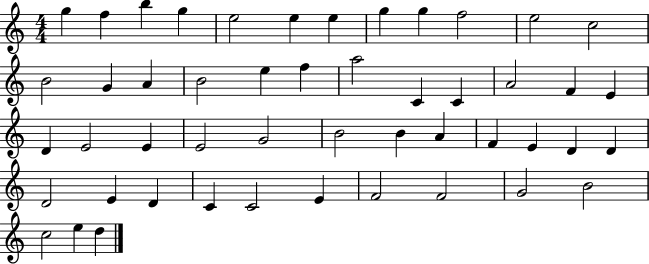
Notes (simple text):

G5/q F5/q B5/q G5/q E5/h E5/q E5/q G5/q G5/q F5/h E5/h C5/h B4/h G4/q A4/q B4/h E5/q F5/q A5/h C4/q C4/q A4/h F4/q E4/q D4/q E4/h E4/q E4/h G4/h B4/h B4/q A4/q F4/q E4/q D4/q D4/q D4/h E4/q D4/q C4/q C4/h E4/q F4/h F4/h G4/h B4/h C5/h E5/q D5/q